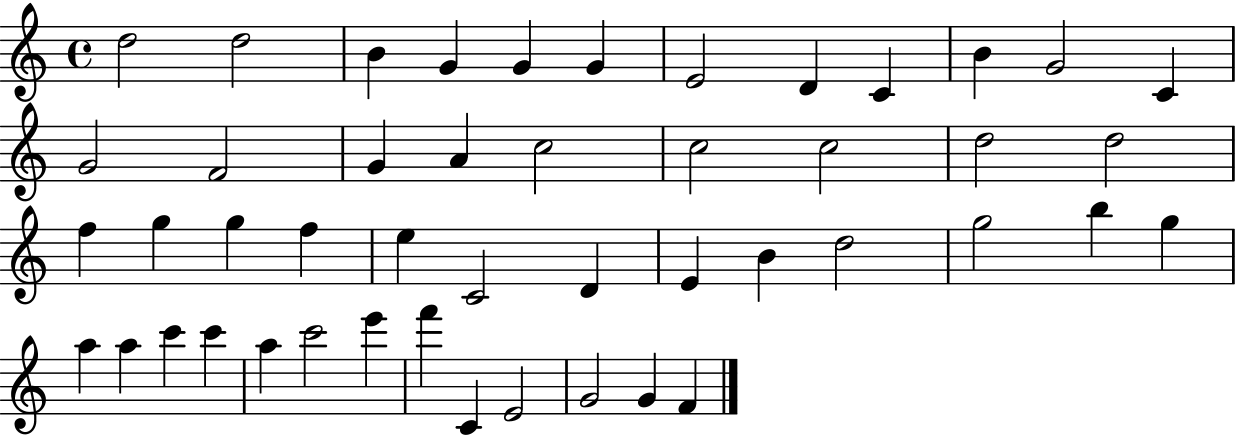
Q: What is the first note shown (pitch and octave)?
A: D5